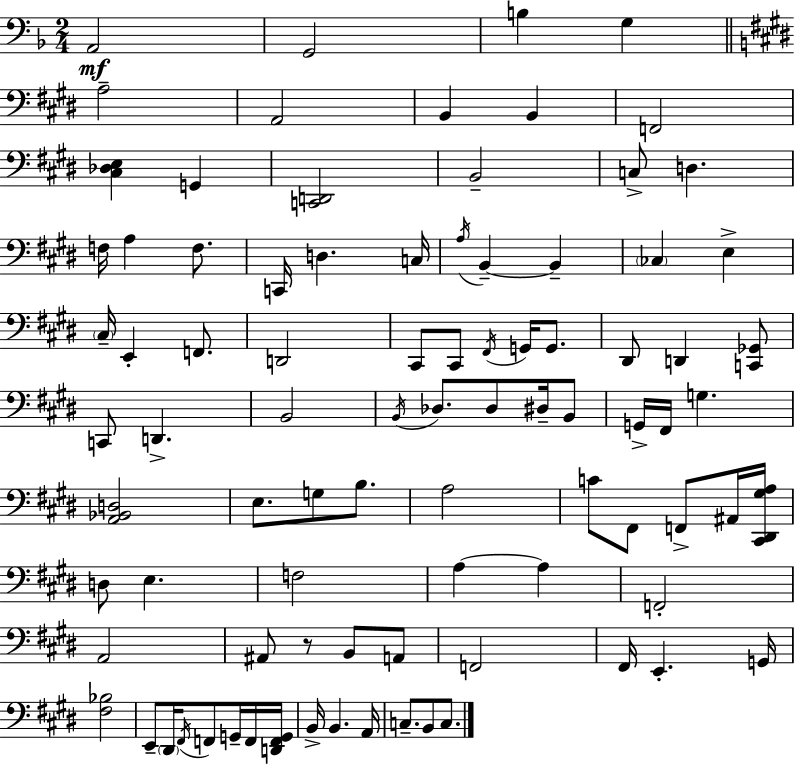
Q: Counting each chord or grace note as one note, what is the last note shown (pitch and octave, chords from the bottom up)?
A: C3